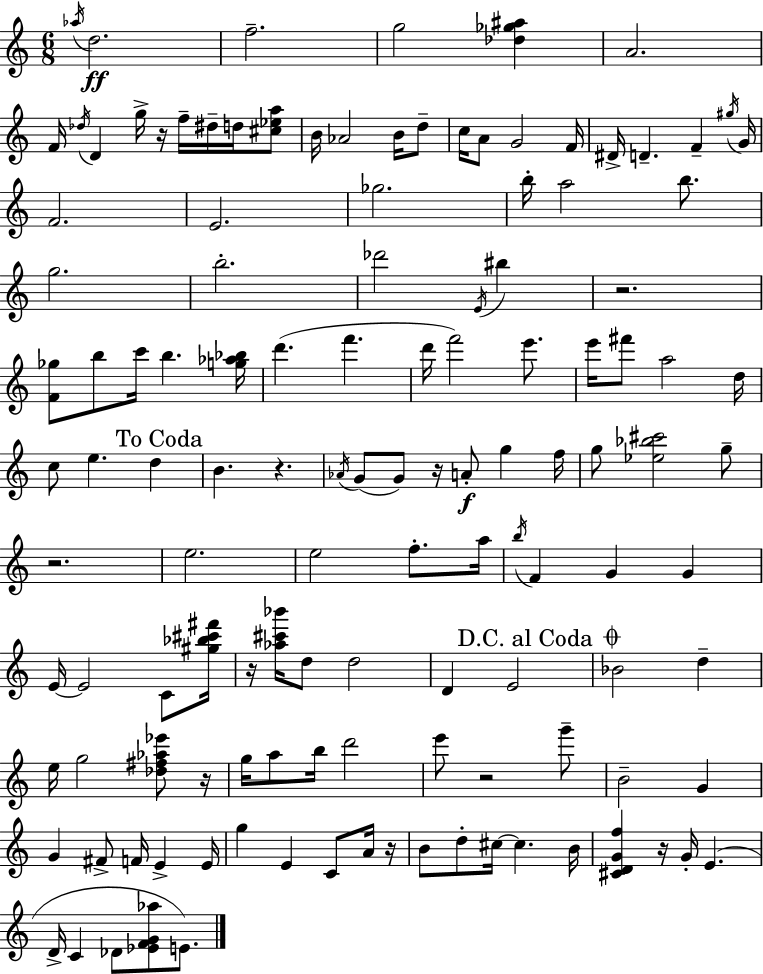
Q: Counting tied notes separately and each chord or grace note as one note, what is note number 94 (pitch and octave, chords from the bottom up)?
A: B4